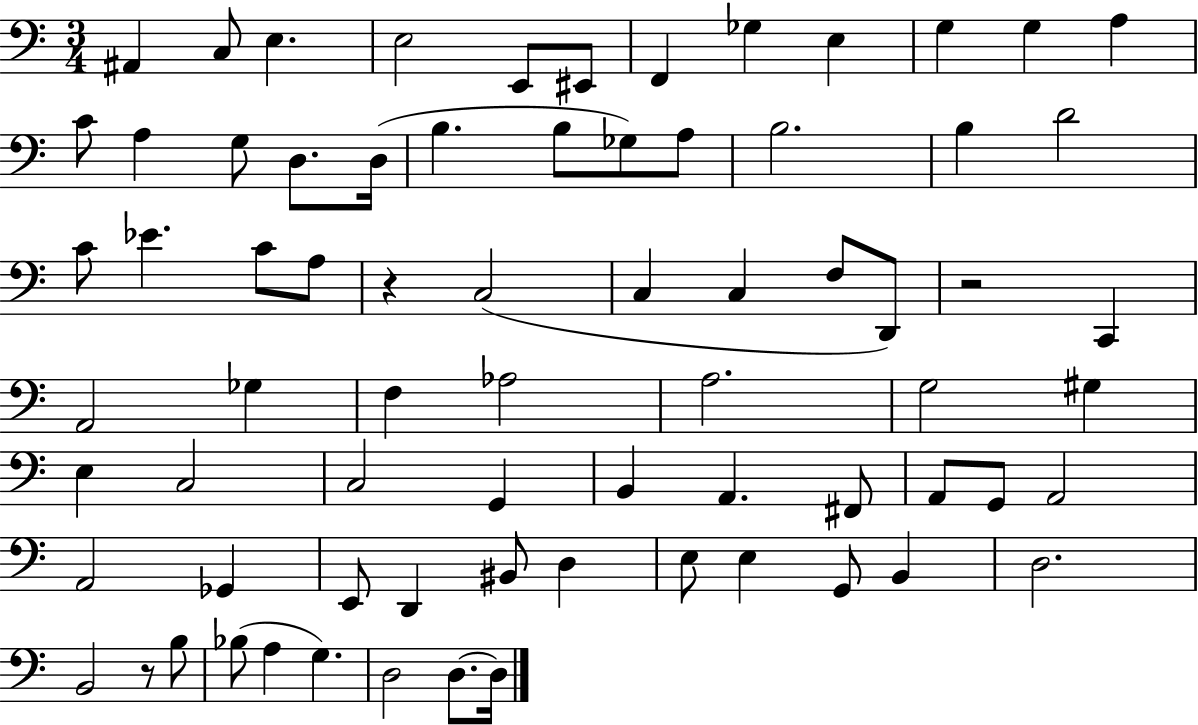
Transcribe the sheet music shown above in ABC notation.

X:1
T:
M:3/4
L:1/8
K:C clef=bass
^A,,2 C, E,3 | E,4 E,, ^E,, | F,,2 _G,2 E,2 | G,2 G,2 A,2 |
C A,2 G, D,3/2 (D,/2 | B,3 B, _G,) A, | B,6 | B,2 D4 |
C _E3 C A, | z2 (C,4 | C,2 C,2 F, D,,) | z4 C,,2 |
A,,4 _G,2 | F,2 _A,4 | A,6 | G,4 ^G,2 |
E,2 C,4 | C,4 G,,2 | B,,2 A,,3 ^F,, | A,, G,, A,,4 |
A,,4 _G,,2 | E,, D,,2 ^B,, D,2 | E, E,2 G,, B,,2 | D,6 |
B,,4 z B, | (_B, A,2 G,3) | D,4 D,3/2- D,/2 |]